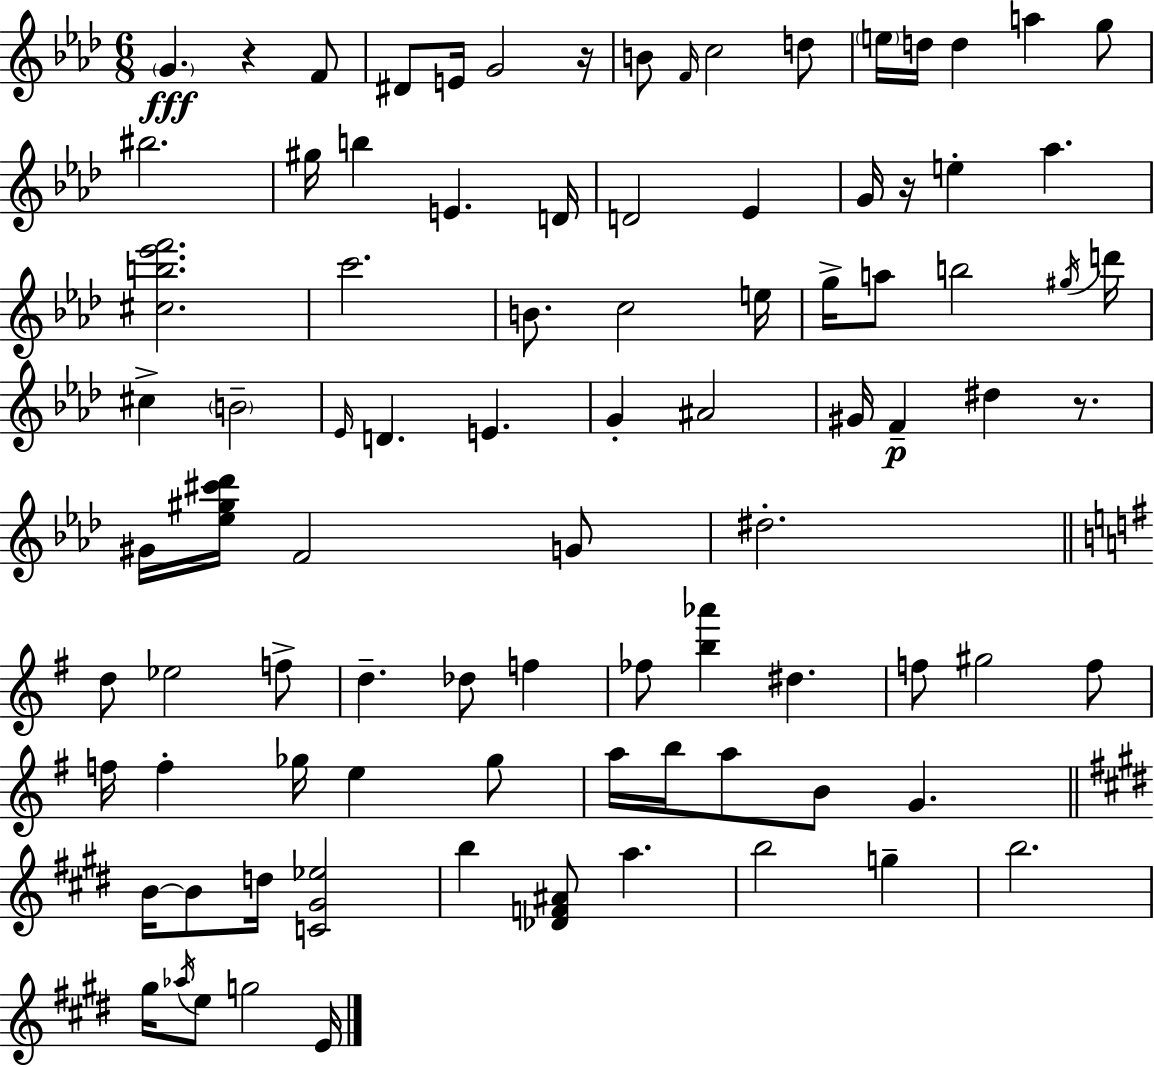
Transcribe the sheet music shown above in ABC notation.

X:1
T:
M:6/8
L:1/8
K:Fm
!fff!G3 z2 F | ^D =E/2 G4 z/2 | =B {F/2} c4 =d | =e/2 =d/2 =d2 =a2 g |
^b6 | ^g/2 =b2 =E3 =D/2 | =D4 E2 | G/2 z/2 .=e2 a3 |
[^c=be'f']6 | c'6 | =B3/2 c4 =e/2 | !accent!g/2 =a =b4 {/^g/2} =d'/2 |
!accent!^c2 !tenuto!=B4 | {E/2} =D3 =E3 | .G2 ^A4 | ^G/2 !p!!tenuto!F2 ^d2 z3/2 |
^G/2 [e^g^c'd']/2 F4 =G | .^d6 ||
K:G
d _e4 !accent!=f | !tenuto!d3 _d =f2 | _f [b_a']2 ^d3 | =f ^g4 =f |
=f/2 .=f2 _g/2 e2 _g | a/2 b/2 a B G3 ||
K:E
B/2- B =d/2 [=CG_e]4 | b2 [_D=F^A] =a3 | b4 !tenuto!=g2 | b6 |
g/2 {/_a/2} e =g4 E/2 |]